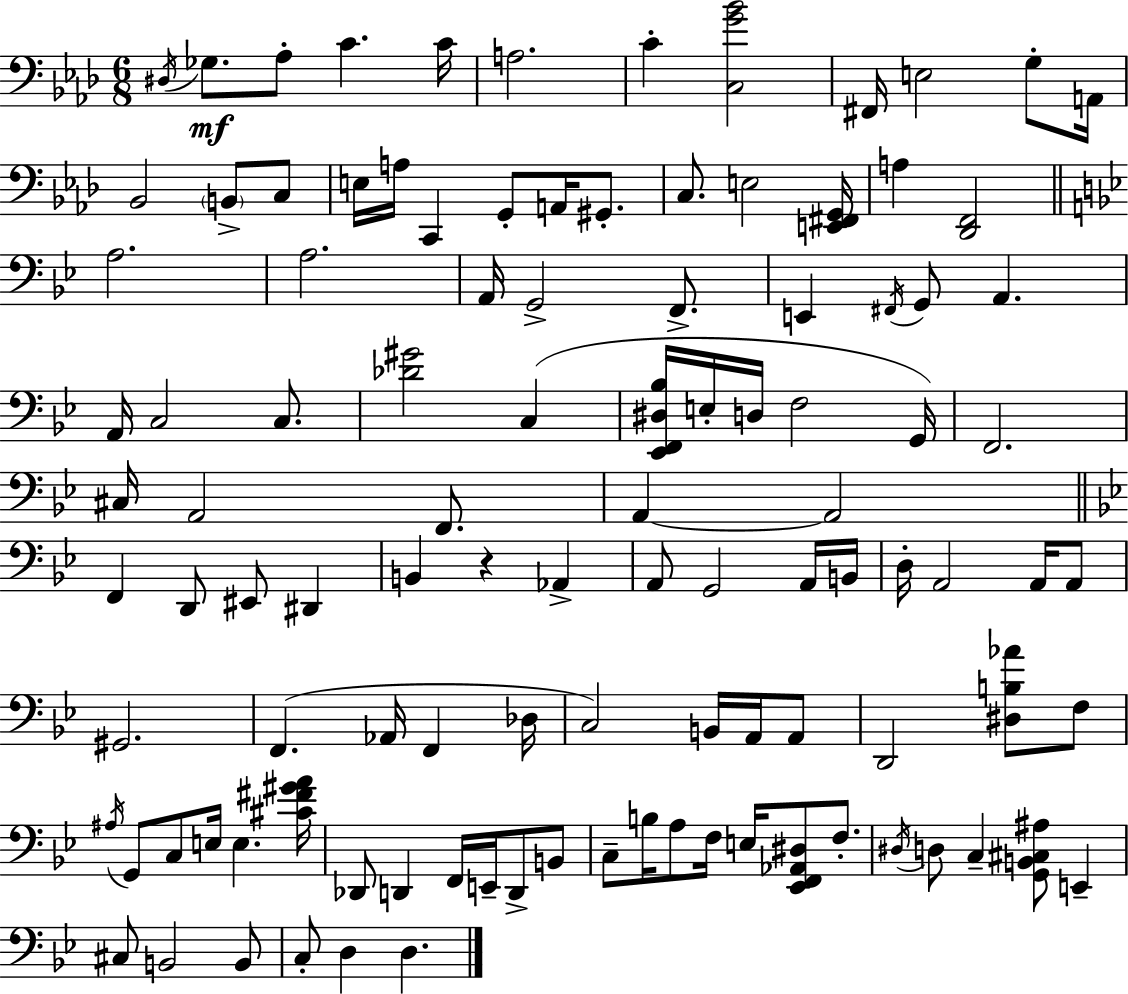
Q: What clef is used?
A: bass